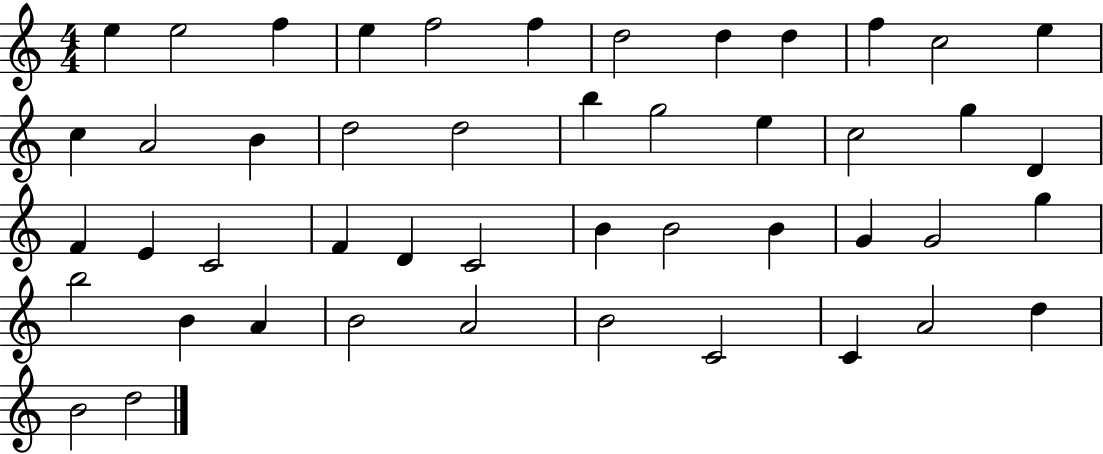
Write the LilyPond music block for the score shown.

{
  \clef treble
  \numericTimeSignature
  \time 4/4
  \key c \major
  e''4 e''2 f''4 | e''4 f''2 f''4 | d''2 d''4 d''4 | f''4 c''2 e''4 | \break c''4 a'2 b'4 | d''2 d''2 | b''4 g''2 e''4 | c''2 g''4 d'4 | \break f'4 e'4 c'2 | f'4 d'4 c'2 | b'4 b'2 b'4 | g'4 g'2 g''4 | \break b''2 b'4 a'4 | b'2 a'2 | b'2 c'2 | c'4 a'2 d''4 | \break b'2 d''2 | \bar "|."
}